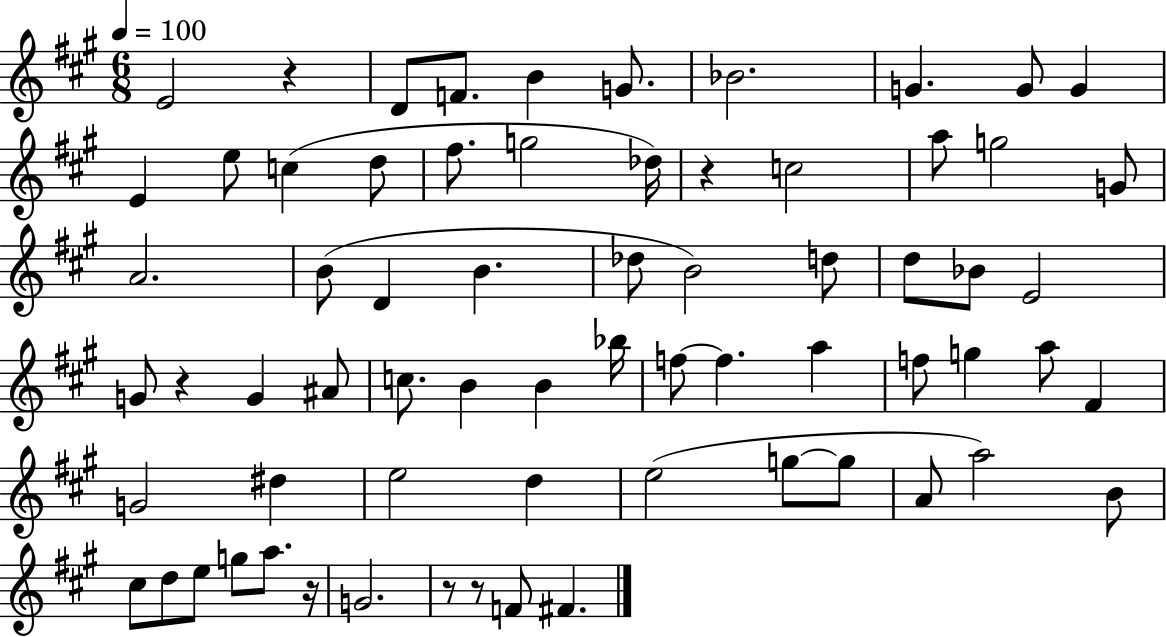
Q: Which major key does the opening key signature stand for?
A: A major